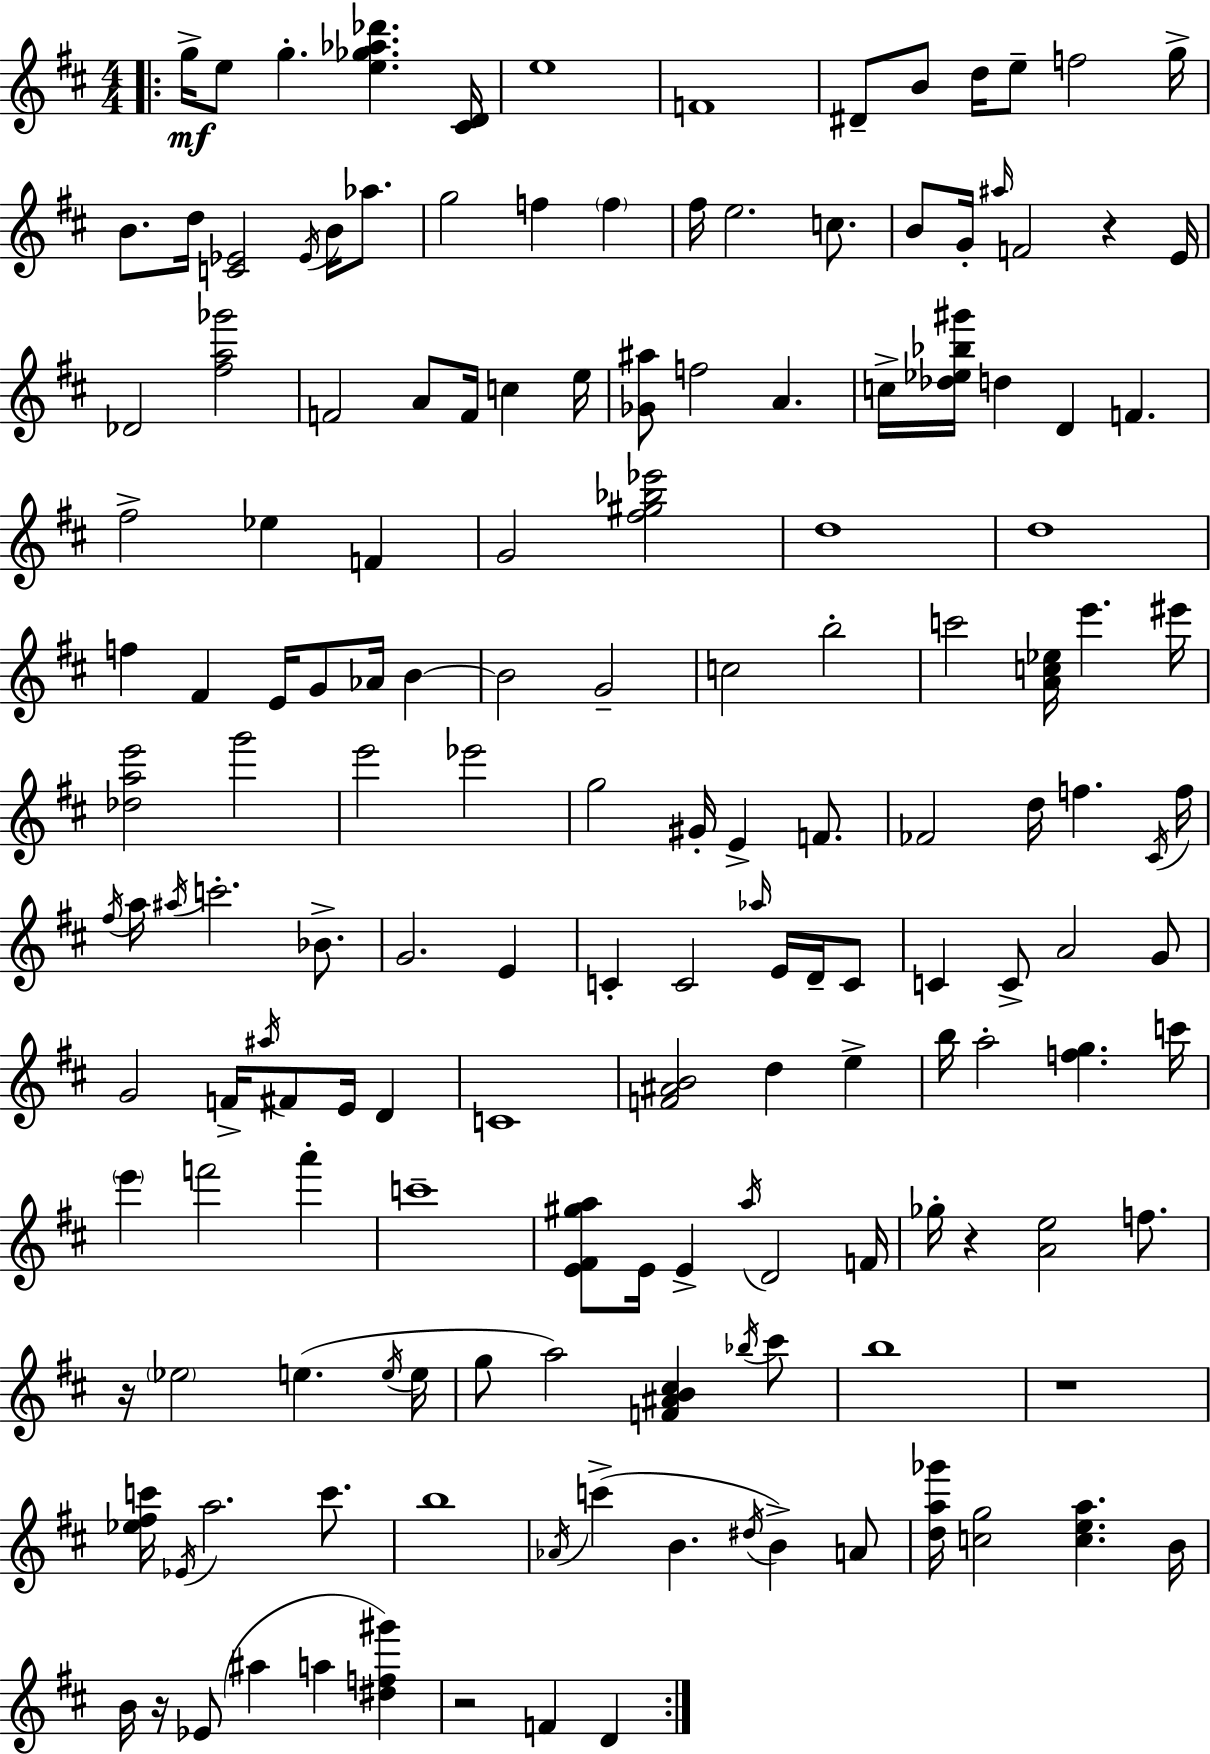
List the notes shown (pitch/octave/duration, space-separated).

G5/s E5/e G5/q. [E5,Gb5,Ab5,Db6]/q. [C#4,D4]/s E5/w F4/w D#4/e B4/e D5/s E5/e F5/h G5/s B4/e. D5/s [C4,Eb4]/h {Eb4/s} B4/s Ab5/e. G5/h F5/q F5/q F#5/s E5/h. C5/e. B4/e G4/s {A#5/s} F4/h R/q E4/s Db4/h [F#5,A5,Gb6]/h F4/h A4/e F4/s C5/q E5/s [Gb4,A#5]/e F5/h A4/q. C5/s [Db5,Eb5,Bb5,G#6]/s D5/q D4/q F4/q. F#5/h Eb5/q F4/q G4/h [F#5,G#5,Bb5,Eb6]/h D5/w D5/w F5/q F#4/q E4/s G4/e Ab4/s B4/q B4/h G4/h C5/h B5/h C6/h [A4,C5,Eb5]/s E6/q. E#6/s [Db5,A5,E6]/h G6/h E6/h Eb6/h G5/h G#4/s E4/q F4/e. Fb4/h D5/s F5/q. {C#4/s} F5/s {F#5/s} A5/s {A#5/s} C6/h. Bb4/e. G4/h. E4/q C4/q C4/h {Ab5/s} E4/s D4/s C4/e C4/q C4/e A4/h G4/e G4/h F4/s {A#5/s} F#4/e E4/s D4/q C4/w [F4,A#4,B4]/h D5/q E5/q B5/s A5/h [F5,G5]/q. C6/s E6/q F6/h A6/q C6/w [E4,F#4,G#5,A5]/e E4/s E4/q {A5/s} D4/h F4/s Gb5/s R/q [A4,E5]/h F5/e. R/s Eb5/h E5/q. {E5/s} E5/s G5/e A5/h [F4,A#4,B4,C#5]/q {Bb5/s} C#6/e B5/w R/w [Eb5,F#5,C6]/s {Eb4/s} A5/h. C6/e. B5/w {Ab4/s} C6/q B4/q. {D#5/s} B4/q A4/e [D5,A5,Gb6]/s [C5,G5]/h [C5,E5,A5]/q. B4/s B4/s R/s Eb4/e A#5/q A5/q [D#5,F5,G#6]/q R/h F4/q D4/q